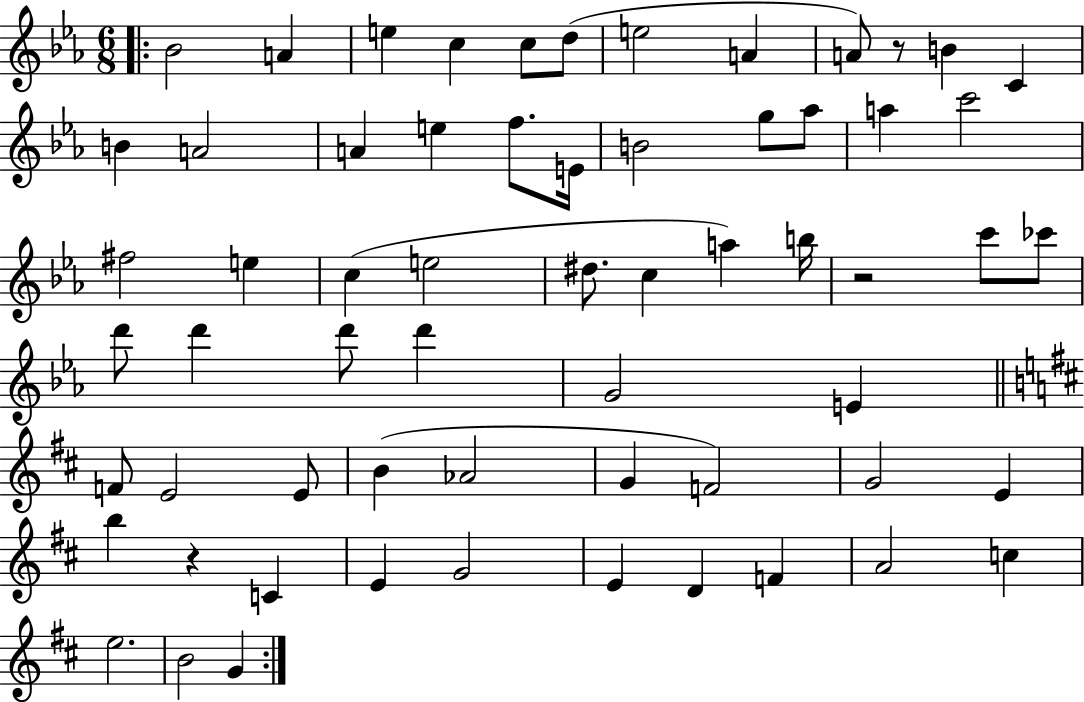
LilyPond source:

{
  \clef treble
  \numericTimeSignature
  \time 6/8
  \key ees \major
  \repeat volta 2 { \bar ".|:" bes'2 a'4 | e''4 c''4 c''8 d''8( | e''2 a'4 | a'8) r8 b'4 c'4 | \break b'4 a'2 | a'4 e''4 f''8. e'16 | b'2 g''8 aes''8 | a''4 c'''2 | \break fis''2 e''4 | c''4( e''2 | dis''8. c''4 a''4) b''16 | r2 c'''8 ces'''8 | \break d'''8 d'''4 d'''8 d'''4 | g'2 e'4 | \bar "||" \break \key b \minor f'8 e'2 e'8 | b'4( aes'2 | g'4 f'2) | g'2 e'4 | \break b''4 r4 c'4 | e'4 g'2 | e'4 d'4 f'4 | a'2 c''4 | \break e''2. | b'2 g'4 | }
}